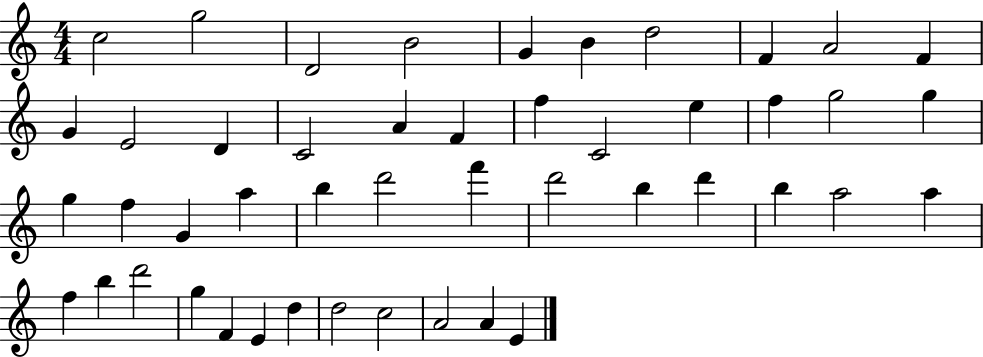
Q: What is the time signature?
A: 4/4